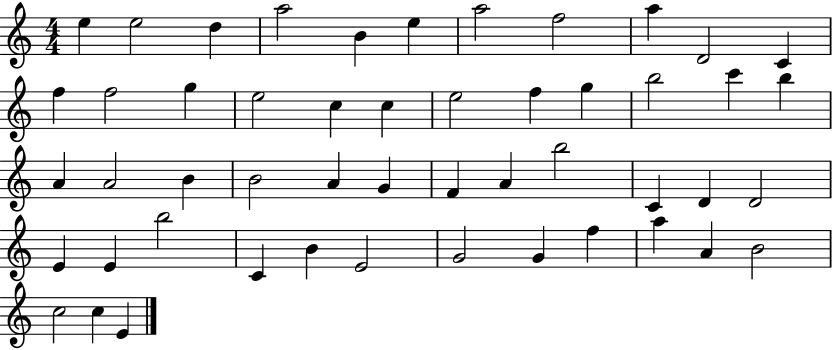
{
  \clef treble
  \numericTimeSignature
  \time 4/4
  \key c \major
  e''4 e''2 d''4 | a''2 b'4 e''4 | a''2 f''2 | a''4 d'2 c'4 | \break f''4 f''2 g''4 | e''2 c''4 c''4 | e''2 f''4 g''4 | b''2 c'''4 b''4 | \break a'4 a'2 b'4 | b'2 a'4 g'4 | f'4 a'4 b''2 | c'4 d'4 d'2 | \break e'4 e'4 b''2 | c'4 b'4 e'2 | g'2 g'4 f''4 | a''4 a'4 b'2 | \break c''2 c''4 e'4 | \bar "|."
}